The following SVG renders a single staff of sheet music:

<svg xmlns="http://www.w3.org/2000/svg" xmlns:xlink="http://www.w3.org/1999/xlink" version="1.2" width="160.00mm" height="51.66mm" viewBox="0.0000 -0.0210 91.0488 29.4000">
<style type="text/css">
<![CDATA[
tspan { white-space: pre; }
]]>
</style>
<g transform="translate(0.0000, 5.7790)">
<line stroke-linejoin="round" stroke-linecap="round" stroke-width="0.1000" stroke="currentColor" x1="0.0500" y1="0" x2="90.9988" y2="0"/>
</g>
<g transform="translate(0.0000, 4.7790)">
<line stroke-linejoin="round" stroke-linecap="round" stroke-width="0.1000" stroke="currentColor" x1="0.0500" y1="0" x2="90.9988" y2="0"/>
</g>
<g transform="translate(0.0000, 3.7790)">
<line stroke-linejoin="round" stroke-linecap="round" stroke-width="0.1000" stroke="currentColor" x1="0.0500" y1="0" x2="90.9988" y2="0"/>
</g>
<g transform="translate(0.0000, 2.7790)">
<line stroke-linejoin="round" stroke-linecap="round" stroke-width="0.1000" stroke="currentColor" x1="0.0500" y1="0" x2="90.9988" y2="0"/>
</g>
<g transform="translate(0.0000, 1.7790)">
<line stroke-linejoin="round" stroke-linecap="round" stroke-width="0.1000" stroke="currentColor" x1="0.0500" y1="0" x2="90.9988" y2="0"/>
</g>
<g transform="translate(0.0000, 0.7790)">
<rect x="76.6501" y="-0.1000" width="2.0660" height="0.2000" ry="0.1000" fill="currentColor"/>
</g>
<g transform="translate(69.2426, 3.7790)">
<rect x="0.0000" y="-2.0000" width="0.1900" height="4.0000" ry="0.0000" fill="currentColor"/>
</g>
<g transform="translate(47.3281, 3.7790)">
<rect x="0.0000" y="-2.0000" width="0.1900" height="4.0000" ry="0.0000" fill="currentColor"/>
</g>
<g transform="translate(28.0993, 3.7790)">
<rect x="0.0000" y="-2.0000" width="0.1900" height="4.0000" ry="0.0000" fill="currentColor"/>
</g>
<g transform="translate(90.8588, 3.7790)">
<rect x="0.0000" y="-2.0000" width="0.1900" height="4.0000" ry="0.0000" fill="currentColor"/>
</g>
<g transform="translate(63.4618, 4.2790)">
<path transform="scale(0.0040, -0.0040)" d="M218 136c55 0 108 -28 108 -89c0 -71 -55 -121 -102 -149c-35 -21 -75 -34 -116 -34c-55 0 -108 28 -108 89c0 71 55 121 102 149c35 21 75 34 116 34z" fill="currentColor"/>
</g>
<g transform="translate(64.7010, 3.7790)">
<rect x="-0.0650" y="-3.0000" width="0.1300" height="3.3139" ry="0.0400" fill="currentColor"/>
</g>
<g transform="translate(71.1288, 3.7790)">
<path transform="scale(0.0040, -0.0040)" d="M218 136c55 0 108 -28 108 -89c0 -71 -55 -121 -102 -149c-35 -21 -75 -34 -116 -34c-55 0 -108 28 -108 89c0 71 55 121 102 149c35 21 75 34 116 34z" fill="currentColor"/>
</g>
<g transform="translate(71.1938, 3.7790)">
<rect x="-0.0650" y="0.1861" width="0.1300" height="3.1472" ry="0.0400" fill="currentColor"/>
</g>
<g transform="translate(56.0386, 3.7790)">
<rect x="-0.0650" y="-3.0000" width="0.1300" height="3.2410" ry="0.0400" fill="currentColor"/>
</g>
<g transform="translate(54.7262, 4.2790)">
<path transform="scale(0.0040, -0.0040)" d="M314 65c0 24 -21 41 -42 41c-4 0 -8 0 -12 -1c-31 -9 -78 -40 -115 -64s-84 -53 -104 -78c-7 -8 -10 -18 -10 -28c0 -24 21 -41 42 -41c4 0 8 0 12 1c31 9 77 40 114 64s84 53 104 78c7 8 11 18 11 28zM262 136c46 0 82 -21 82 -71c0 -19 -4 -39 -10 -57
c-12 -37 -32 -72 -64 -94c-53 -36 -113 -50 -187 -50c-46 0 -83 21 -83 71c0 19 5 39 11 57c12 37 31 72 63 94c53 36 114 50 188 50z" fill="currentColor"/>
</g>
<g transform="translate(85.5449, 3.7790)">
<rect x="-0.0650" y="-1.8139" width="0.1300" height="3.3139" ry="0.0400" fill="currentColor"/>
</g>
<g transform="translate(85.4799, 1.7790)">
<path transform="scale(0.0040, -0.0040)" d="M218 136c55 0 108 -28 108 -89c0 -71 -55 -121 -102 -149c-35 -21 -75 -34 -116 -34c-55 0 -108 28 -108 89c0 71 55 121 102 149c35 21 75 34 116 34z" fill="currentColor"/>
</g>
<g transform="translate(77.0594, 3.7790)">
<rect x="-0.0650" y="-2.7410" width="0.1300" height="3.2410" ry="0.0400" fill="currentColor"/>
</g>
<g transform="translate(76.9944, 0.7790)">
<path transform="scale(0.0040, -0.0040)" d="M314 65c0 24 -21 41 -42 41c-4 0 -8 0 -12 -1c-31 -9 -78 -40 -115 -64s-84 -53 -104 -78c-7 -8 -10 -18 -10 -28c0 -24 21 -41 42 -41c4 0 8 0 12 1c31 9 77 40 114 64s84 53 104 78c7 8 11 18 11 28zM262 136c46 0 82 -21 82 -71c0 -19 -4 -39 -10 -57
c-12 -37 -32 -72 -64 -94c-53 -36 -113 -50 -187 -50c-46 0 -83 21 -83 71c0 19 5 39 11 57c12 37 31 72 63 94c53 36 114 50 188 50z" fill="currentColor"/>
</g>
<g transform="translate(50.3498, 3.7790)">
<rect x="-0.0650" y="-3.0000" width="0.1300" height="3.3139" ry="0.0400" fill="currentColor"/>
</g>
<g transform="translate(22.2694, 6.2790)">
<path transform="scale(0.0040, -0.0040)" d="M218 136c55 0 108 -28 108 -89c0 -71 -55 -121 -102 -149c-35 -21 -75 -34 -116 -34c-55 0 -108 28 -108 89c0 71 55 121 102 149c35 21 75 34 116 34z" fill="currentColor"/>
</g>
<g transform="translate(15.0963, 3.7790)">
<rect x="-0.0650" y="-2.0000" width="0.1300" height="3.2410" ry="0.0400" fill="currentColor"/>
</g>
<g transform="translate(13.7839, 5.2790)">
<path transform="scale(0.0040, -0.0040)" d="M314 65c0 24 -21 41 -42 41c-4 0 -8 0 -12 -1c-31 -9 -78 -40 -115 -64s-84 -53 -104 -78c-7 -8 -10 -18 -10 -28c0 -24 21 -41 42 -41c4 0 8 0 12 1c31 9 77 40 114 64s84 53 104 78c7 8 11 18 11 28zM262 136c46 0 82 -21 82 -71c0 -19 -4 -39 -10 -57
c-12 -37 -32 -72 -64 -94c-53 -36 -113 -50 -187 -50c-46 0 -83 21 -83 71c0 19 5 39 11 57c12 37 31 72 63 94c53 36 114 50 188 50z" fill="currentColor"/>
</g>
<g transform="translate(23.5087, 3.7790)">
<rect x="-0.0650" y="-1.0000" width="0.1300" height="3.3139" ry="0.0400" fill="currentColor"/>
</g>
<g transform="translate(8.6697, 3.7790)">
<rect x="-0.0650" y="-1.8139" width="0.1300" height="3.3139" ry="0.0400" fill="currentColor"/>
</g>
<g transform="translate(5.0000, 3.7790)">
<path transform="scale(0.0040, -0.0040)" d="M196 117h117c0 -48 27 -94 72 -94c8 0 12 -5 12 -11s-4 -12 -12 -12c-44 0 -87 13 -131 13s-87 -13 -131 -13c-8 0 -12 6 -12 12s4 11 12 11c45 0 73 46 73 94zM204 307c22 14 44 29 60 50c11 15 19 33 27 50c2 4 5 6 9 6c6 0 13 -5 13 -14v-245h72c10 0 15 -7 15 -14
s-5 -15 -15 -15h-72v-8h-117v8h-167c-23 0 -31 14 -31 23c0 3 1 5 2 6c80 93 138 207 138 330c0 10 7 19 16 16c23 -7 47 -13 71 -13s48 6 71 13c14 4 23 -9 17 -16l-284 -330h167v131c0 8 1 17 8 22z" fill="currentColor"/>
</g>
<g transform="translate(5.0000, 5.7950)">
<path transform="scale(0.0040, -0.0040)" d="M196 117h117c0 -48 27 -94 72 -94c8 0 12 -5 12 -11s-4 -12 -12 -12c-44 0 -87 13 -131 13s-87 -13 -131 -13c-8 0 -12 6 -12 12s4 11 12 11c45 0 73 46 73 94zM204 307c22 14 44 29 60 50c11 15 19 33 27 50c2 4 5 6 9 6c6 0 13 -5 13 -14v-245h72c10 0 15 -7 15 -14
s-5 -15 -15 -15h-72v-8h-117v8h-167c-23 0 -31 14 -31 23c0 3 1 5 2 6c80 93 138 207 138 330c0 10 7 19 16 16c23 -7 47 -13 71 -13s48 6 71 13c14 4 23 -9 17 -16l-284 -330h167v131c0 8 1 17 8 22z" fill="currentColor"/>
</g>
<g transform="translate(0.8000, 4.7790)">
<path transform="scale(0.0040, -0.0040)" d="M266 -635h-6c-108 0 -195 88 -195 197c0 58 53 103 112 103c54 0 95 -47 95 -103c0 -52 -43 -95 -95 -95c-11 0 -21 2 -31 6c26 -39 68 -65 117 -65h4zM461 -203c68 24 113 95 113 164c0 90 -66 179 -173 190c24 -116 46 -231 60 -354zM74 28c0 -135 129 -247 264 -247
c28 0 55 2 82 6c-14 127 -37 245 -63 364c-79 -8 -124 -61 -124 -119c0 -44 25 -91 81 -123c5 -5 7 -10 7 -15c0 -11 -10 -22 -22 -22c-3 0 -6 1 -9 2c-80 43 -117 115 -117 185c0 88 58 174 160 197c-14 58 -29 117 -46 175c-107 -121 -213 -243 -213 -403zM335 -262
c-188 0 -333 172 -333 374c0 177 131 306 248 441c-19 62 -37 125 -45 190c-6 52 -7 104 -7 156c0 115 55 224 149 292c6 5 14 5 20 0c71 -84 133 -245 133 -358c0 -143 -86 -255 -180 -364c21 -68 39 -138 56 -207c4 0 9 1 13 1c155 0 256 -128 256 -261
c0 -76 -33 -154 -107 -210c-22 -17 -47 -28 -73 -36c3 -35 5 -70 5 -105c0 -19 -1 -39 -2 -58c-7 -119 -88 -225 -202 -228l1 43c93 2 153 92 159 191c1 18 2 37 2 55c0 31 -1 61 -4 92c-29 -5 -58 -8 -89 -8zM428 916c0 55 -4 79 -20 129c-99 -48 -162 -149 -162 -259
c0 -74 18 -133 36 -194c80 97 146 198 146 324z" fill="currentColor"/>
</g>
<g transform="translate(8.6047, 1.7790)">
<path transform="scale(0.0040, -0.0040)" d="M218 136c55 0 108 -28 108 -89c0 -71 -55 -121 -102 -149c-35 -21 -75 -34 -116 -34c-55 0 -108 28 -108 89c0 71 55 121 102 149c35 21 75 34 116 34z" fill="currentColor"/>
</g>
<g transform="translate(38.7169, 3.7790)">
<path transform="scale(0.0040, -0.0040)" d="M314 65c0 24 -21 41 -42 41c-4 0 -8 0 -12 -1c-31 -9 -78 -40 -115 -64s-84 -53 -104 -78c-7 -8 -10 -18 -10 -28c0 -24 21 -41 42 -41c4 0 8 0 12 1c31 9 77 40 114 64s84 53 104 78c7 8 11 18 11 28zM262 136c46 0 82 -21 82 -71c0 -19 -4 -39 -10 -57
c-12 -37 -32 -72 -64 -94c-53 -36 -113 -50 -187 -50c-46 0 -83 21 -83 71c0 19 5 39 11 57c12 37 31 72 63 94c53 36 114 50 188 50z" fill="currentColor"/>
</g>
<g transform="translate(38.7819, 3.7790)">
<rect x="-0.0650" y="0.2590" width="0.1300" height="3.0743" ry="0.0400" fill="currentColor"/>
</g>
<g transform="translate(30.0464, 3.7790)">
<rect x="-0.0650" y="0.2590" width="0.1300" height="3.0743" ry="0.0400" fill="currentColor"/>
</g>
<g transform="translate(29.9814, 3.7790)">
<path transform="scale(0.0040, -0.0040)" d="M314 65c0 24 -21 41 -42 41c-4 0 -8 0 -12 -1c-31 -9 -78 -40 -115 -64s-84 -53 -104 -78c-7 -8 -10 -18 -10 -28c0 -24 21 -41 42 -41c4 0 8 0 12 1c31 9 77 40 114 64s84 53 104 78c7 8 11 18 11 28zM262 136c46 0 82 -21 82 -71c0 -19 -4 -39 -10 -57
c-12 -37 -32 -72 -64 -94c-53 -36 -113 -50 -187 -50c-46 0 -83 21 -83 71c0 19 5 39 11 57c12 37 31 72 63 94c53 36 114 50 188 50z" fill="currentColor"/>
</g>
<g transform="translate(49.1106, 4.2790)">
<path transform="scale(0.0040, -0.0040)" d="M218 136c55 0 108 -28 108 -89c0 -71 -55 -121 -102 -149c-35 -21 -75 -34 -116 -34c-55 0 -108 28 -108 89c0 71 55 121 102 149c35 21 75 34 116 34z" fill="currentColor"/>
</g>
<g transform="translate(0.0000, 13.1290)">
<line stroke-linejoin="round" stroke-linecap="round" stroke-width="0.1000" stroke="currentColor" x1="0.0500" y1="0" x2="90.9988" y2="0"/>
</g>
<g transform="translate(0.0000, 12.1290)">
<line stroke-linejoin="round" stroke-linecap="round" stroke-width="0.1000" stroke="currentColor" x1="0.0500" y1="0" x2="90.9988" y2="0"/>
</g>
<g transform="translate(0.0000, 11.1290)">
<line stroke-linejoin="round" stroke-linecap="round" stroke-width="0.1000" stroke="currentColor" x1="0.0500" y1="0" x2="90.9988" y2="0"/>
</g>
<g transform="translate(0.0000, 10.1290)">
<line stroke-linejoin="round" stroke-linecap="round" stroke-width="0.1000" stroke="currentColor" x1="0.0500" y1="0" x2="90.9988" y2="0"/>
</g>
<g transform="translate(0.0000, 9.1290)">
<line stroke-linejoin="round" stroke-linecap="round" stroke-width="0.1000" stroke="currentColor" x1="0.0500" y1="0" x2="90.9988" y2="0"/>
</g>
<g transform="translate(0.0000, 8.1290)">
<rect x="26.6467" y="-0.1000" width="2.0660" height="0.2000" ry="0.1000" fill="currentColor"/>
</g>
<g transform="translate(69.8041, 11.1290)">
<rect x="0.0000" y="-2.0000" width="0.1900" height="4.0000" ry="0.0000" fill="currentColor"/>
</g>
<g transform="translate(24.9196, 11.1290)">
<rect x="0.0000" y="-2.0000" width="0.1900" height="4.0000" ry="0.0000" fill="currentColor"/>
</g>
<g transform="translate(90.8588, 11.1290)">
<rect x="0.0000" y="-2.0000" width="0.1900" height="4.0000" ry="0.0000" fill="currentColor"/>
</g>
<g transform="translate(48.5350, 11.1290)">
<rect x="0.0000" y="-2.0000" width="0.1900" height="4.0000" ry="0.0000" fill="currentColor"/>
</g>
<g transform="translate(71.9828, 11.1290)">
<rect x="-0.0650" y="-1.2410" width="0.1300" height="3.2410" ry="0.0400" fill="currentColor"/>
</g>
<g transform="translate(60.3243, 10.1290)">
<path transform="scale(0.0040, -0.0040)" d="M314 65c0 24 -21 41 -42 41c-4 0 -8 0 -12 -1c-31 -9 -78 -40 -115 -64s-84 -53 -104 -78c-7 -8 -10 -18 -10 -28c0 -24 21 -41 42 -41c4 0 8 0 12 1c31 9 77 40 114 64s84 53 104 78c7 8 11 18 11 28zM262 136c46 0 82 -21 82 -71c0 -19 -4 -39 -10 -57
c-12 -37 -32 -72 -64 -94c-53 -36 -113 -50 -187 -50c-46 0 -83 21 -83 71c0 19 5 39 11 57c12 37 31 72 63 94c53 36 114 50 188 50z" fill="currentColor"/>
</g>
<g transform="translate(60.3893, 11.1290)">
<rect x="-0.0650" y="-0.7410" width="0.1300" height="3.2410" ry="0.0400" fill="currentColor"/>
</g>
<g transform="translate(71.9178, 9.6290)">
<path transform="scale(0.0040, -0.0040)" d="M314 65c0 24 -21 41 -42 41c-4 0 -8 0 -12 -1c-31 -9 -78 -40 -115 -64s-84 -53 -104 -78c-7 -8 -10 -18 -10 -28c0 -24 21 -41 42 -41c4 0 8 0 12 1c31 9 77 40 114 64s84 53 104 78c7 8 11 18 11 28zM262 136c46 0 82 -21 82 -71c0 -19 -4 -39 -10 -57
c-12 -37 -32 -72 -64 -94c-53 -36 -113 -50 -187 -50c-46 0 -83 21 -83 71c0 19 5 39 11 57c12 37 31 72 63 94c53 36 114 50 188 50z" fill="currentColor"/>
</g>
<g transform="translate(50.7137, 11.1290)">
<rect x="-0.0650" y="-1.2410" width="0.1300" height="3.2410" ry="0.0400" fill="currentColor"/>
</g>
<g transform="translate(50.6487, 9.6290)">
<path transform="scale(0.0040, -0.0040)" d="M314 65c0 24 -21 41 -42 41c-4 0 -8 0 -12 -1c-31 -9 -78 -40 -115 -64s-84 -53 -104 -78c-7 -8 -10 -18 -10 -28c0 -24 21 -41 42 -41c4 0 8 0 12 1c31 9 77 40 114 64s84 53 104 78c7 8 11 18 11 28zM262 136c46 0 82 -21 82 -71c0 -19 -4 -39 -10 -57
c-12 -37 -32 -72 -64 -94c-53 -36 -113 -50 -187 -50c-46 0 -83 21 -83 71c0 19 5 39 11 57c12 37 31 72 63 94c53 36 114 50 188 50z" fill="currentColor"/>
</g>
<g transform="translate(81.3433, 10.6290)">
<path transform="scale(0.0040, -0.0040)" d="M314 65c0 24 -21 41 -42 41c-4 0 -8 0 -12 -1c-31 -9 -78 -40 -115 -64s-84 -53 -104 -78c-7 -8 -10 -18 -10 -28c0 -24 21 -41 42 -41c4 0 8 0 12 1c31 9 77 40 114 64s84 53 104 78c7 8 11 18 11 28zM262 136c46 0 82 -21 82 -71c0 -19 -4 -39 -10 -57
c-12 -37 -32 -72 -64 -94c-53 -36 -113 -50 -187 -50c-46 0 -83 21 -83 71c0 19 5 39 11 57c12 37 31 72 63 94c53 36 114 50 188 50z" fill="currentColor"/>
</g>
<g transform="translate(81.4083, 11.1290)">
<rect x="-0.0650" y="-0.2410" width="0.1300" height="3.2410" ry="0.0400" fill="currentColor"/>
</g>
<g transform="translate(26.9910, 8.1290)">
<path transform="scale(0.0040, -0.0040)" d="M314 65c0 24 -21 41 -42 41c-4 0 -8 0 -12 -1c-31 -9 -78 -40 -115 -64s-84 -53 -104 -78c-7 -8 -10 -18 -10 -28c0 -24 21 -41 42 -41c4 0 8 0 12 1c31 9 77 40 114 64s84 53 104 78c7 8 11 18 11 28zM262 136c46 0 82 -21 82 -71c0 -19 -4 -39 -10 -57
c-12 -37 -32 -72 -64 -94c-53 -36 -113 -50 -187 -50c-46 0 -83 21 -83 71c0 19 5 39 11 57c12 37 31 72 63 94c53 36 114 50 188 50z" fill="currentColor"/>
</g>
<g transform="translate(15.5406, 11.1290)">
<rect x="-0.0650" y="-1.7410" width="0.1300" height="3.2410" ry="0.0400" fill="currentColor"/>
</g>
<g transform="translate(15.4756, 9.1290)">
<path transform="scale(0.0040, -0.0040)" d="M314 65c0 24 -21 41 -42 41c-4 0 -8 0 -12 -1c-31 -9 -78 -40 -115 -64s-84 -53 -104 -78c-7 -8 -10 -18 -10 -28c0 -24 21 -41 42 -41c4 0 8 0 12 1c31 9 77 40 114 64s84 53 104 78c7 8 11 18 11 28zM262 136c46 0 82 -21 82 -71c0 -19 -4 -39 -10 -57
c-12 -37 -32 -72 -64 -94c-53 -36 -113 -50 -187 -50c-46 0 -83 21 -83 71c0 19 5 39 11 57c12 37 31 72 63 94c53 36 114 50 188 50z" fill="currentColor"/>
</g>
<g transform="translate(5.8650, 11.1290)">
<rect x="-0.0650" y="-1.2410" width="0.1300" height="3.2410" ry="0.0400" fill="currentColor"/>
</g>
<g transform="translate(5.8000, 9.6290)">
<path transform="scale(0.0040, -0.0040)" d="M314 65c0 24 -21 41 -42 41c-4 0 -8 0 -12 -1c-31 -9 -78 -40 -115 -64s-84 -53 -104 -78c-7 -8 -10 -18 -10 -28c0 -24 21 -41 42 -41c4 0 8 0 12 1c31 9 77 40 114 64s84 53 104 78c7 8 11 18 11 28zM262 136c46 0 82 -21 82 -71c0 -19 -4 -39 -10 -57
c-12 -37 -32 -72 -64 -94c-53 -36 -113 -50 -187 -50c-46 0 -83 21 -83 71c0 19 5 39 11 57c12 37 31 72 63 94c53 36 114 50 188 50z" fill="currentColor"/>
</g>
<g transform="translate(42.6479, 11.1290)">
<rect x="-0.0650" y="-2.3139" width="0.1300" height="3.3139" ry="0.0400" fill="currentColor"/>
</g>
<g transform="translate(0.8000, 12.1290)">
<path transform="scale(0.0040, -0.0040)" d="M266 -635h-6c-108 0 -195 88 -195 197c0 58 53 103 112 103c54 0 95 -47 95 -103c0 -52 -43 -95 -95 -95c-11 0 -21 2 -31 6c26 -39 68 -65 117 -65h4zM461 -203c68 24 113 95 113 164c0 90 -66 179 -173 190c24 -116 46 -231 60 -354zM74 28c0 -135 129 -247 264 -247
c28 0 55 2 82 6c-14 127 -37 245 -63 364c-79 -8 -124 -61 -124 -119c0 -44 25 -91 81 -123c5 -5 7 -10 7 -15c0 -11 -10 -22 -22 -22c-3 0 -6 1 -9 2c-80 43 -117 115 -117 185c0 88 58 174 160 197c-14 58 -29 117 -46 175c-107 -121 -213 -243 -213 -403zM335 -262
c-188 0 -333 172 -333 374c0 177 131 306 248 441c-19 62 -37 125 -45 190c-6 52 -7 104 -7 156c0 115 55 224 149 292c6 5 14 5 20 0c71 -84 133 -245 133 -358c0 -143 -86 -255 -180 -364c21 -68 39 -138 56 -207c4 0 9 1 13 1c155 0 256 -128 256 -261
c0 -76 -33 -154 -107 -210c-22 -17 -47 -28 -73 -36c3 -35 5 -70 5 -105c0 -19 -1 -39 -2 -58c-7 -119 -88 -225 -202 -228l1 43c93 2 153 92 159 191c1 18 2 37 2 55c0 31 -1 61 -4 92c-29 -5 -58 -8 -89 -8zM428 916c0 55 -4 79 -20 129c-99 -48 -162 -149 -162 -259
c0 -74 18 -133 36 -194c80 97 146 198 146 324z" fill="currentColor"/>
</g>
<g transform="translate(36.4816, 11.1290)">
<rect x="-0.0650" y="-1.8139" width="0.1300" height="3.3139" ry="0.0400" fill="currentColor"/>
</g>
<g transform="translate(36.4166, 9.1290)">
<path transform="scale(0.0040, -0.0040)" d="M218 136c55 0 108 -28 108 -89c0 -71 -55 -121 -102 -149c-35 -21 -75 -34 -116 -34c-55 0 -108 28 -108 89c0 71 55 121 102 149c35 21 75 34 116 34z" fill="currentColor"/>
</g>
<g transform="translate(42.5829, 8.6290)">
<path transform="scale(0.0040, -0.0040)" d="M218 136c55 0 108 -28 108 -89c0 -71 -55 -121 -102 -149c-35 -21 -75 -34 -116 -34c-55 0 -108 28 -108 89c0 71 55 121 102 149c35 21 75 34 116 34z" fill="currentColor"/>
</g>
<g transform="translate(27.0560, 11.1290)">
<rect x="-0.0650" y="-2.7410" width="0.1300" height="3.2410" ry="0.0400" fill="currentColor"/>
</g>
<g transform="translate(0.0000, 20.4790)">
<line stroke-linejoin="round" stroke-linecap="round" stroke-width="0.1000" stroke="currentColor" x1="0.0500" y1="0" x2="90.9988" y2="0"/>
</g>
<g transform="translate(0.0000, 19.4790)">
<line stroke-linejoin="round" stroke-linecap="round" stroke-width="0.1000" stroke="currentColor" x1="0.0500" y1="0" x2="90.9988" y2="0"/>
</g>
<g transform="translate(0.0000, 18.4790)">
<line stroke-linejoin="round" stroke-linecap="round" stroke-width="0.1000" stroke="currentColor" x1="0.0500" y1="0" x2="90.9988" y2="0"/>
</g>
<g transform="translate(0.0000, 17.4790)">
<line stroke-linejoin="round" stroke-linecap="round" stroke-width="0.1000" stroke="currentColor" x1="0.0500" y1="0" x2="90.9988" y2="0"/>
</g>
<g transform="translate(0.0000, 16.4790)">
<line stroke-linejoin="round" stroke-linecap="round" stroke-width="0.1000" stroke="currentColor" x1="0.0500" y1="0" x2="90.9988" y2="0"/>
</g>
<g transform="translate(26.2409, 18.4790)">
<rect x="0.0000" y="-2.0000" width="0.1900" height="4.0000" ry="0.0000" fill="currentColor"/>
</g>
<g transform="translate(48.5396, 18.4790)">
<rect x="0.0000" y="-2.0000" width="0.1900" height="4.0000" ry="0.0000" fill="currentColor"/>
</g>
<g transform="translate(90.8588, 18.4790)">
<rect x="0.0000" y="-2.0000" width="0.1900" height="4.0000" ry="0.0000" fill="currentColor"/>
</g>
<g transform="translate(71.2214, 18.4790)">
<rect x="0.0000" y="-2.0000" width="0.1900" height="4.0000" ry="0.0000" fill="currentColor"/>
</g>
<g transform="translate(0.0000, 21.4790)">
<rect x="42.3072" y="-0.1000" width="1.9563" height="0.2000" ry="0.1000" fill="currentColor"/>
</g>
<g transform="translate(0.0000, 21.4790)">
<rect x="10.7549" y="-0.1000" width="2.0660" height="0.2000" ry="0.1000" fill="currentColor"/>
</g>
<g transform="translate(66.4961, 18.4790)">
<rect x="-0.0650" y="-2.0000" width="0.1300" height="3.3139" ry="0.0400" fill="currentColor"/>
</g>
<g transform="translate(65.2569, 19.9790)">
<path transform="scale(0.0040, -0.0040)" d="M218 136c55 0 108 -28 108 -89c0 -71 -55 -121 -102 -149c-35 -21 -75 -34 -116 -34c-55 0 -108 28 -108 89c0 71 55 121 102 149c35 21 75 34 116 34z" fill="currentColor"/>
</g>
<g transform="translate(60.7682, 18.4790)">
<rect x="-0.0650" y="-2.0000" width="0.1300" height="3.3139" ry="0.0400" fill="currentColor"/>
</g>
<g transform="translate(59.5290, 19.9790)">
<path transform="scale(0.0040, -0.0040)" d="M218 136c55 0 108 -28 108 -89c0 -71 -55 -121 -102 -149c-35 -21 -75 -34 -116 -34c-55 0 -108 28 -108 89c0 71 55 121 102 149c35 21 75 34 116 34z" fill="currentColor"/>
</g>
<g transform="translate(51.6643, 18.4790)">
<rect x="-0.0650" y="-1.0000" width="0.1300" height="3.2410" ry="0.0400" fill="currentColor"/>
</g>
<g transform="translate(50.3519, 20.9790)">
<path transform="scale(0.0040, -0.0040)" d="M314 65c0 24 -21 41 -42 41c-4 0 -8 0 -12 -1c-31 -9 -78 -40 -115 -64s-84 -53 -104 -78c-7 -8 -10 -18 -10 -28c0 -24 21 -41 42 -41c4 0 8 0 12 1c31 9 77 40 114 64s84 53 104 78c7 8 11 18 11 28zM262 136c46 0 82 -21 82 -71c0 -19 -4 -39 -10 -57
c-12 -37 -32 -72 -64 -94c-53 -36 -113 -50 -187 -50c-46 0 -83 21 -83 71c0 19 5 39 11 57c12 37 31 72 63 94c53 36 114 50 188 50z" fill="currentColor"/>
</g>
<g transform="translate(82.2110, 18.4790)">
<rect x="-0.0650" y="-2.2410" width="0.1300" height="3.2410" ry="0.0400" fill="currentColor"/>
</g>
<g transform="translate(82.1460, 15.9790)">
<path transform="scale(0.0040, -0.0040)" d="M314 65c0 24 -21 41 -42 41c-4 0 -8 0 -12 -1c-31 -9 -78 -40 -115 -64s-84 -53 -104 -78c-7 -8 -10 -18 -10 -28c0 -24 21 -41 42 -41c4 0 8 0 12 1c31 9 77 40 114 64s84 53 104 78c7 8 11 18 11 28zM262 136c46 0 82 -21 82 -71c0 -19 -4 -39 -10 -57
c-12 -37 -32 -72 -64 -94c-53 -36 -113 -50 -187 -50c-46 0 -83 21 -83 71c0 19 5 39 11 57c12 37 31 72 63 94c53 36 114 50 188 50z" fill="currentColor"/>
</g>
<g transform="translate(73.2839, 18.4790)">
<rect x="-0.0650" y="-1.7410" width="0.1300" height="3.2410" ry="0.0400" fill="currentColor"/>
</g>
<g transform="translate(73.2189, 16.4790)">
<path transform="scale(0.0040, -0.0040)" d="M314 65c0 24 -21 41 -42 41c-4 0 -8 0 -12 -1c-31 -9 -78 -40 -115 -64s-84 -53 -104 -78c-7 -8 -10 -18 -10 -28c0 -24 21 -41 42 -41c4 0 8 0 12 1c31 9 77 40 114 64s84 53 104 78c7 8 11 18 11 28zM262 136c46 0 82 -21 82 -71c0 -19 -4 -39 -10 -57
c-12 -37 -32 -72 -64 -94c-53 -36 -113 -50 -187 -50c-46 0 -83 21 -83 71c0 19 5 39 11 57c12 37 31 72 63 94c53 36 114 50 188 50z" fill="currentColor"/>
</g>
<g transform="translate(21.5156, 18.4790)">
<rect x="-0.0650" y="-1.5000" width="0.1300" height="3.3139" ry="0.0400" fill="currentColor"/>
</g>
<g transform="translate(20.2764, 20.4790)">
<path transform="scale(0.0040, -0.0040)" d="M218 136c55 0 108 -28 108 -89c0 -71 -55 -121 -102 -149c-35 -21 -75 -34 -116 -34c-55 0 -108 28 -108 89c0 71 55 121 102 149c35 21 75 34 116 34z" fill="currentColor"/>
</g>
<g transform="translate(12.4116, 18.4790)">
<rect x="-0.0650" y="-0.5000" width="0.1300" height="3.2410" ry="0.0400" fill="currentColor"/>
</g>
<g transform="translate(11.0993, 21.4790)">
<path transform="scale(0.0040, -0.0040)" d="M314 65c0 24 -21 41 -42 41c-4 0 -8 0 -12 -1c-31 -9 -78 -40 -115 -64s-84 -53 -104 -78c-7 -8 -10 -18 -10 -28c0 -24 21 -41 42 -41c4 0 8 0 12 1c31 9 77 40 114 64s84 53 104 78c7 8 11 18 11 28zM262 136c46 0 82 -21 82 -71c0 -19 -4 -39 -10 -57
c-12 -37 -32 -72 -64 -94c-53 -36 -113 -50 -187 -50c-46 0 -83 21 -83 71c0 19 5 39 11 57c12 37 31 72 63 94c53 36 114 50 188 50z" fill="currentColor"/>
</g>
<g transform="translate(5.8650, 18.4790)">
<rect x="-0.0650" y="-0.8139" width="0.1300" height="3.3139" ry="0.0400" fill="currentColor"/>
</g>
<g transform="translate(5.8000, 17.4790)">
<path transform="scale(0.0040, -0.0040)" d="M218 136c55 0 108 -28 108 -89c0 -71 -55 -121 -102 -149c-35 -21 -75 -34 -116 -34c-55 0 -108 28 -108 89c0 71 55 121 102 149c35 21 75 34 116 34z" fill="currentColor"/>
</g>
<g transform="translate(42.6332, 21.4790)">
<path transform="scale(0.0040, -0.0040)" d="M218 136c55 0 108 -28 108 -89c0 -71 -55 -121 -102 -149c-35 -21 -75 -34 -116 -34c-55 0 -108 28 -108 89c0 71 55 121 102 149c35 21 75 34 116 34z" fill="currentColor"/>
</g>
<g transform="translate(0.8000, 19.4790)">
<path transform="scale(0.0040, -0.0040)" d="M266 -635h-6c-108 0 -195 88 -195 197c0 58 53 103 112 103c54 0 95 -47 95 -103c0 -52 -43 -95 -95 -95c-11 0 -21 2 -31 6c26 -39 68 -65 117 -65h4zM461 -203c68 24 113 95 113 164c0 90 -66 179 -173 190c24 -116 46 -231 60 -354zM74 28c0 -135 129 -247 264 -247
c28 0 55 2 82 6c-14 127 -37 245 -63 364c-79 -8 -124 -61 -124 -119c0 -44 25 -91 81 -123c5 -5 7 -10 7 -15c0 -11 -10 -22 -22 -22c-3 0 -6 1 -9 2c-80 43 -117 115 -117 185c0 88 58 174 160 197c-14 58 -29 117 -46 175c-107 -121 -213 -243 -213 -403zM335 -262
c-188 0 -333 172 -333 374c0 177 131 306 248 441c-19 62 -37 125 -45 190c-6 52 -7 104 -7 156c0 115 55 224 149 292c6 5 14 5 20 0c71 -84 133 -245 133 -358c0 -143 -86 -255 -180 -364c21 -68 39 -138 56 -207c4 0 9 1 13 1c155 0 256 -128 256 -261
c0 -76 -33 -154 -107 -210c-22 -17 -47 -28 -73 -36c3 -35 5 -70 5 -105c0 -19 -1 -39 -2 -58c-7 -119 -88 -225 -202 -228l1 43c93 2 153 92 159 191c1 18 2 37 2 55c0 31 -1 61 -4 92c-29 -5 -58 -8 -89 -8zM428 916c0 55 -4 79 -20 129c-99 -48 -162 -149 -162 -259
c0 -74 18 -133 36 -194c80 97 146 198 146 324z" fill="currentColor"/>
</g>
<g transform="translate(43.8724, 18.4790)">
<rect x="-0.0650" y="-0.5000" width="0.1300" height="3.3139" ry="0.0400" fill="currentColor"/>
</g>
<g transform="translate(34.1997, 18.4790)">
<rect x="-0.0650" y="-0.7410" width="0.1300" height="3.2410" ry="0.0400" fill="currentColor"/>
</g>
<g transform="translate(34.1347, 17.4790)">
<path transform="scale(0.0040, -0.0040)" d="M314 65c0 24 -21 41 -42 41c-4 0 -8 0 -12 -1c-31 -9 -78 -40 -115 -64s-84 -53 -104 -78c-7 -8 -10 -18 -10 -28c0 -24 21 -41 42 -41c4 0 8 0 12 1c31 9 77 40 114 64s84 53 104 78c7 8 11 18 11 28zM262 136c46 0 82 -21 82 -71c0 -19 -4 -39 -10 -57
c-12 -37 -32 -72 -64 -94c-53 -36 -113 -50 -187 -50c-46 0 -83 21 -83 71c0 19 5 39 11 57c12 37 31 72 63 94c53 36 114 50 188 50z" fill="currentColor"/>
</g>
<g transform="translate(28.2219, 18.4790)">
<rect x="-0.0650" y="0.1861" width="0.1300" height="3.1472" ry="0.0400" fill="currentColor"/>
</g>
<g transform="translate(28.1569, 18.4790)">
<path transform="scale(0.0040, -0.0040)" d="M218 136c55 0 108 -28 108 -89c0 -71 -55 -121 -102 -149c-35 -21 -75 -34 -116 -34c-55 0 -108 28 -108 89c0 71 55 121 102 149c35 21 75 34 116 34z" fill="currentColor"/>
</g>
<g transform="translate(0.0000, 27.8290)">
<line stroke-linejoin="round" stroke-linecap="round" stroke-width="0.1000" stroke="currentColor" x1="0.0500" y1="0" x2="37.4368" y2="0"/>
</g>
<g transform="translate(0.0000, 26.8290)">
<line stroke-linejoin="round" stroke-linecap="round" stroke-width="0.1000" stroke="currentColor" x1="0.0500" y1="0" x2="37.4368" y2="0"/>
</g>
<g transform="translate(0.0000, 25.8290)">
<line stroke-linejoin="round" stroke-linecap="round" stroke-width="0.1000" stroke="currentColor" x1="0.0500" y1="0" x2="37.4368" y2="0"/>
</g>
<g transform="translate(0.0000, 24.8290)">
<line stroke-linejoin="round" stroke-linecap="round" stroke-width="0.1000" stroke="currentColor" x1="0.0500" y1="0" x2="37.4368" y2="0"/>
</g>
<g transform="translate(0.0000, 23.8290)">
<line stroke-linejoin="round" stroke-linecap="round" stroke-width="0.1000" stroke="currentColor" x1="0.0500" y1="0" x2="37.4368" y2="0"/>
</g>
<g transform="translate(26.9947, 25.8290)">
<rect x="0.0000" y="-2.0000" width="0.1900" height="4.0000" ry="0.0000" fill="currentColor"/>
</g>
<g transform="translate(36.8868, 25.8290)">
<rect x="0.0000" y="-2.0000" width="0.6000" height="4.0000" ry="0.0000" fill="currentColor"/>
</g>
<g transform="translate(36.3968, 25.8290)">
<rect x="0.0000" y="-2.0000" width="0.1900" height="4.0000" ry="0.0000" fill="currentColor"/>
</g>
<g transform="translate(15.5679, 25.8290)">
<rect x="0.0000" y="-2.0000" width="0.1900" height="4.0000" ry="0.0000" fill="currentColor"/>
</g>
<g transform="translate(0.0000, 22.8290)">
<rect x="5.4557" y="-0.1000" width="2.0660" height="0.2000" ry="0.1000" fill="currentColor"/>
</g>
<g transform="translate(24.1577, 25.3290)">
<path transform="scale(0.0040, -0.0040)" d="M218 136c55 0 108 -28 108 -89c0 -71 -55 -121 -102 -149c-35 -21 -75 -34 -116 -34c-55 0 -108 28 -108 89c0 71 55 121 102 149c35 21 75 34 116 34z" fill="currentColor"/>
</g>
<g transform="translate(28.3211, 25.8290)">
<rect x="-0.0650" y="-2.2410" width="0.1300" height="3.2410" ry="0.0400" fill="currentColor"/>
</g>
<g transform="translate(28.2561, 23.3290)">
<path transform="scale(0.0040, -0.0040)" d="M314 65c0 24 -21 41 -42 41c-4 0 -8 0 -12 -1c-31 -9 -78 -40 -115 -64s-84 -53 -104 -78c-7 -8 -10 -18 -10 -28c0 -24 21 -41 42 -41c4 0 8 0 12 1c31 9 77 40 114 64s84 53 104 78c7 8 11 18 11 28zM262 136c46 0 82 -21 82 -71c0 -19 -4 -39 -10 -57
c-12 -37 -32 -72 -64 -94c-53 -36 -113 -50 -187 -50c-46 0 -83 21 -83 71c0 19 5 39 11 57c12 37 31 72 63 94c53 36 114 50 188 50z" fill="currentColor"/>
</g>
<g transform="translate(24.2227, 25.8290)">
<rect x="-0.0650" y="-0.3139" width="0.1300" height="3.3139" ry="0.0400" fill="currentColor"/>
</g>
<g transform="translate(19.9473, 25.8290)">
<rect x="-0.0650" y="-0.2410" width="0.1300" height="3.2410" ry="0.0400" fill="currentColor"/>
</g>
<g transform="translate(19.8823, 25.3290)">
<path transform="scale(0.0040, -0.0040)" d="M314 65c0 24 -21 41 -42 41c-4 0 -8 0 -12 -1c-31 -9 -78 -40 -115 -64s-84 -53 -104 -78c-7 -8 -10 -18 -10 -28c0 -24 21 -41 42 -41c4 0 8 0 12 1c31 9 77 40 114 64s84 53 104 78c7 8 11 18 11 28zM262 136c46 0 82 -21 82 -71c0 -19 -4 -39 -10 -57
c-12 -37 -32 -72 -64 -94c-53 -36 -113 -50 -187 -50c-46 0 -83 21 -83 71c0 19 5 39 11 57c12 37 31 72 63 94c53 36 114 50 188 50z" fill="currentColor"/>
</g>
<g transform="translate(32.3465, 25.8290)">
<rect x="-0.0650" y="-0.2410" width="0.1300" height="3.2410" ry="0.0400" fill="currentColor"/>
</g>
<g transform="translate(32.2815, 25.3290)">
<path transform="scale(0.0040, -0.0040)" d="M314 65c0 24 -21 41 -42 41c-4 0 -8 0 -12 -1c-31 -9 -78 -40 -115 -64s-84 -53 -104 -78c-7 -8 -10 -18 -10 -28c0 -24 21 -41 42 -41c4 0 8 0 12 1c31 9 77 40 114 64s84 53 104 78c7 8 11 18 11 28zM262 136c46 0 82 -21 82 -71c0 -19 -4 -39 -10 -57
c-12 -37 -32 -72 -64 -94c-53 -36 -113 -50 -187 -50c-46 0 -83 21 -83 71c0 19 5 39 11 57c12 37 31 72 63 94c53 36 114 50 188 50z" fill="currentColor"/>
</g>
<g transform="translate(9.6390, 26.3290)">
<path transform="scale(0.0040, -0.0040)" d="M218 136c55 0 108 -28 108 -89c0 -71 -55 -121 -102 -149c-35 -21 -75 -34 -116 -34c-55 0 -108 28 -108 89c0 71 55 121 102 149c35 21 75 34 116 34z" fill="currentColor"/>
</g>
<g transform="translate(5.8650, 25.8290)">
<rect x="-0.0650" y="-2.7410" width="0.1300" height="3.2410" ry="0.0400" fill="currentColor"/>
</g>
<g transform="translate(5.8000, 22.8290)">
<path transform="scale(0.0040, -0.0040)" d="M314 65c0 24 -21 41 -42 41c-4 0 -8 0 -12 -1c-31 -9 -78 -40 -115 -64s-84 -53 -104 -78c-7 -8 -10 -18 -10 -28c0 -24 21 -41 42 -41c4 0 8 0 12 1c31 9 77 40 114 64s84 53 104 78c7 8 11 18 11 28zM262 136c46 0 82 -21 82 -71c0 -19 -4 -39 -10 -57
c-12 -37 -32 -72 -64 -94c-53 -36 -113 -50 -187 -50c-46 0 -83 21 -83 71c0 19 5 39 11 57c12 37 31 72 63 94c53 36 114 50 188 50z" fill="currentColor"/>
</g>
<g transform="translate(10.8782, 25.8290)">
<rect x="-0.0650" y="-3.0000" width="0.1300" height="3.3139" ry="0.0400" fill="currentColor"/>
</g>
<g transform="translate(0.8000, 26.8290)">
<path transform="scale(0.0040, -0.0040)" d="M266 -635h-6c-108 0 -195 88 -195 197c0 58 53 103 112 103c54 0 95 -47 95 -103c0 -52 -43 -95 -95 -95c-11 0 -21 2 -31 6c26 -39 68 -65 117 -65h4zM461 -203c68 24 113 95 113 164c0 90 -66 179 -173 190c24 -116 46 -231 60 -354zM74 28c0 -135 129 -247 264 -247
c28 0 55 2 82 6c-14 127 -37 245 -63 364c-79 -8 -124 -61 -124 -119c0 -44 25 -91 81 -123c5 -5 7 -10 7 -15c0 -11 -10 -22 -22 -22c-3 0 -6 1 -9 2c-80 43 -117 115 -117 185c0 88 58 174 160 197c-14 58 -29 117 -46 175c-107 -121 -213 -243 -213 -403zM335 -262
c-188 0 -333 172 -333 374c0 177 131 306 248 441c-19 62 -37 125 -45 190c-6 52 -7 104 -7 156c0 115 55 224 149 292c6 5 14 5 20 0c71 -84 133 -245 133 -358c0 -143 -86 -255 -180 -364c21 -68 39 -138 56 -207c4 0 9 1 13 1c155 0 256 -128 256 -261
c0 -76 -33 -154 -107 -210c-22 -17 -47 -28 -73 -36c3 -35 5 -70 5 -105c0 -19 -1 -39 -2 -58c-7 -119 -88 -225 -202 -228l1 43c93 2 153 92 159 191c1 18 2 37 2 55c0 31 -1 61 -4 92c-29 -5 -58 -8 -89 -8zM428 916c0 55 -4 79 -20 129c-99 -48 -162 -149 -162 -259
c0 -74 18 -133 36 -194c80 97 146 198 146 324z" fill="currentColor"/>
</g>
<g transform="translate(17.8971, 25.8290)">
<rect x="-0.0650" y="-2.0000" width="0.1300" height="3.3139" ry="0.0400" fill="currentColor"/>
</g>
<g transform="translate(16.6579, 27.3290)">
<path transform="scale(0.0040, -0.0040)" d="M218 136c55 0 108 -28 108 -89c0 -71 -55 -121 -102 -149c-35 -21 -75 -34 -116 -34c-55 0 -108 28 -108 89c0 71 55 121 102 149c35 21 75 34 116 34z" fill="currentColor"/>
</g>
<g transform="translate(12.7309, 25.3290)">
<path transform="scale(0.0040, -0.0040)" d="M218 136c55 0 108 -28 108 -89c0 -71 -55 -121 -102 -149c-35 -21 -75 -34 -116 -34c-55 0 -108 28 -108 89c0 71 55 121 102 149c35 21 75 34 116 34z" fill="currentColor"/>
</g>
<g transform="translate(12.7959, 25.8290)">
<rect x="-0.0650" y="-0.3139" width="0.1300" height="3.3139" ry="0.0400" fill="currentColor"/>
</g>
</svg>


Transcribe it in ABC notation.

X:1
T:
M:4/4
L:1/8
K:C
f2 F4 D2 | B4 B4 | A2 A4 A2 | B2 a4 f2 |
e4 f4 | a4 f2 g2 | e4 d4 | e4 c4 |
d2 C4 E2 | B2 d4 C2 | D4 F2 F2 | f4 g4 |
a4 A2 c2 | F2 c4 c2 | g4 c4 |]